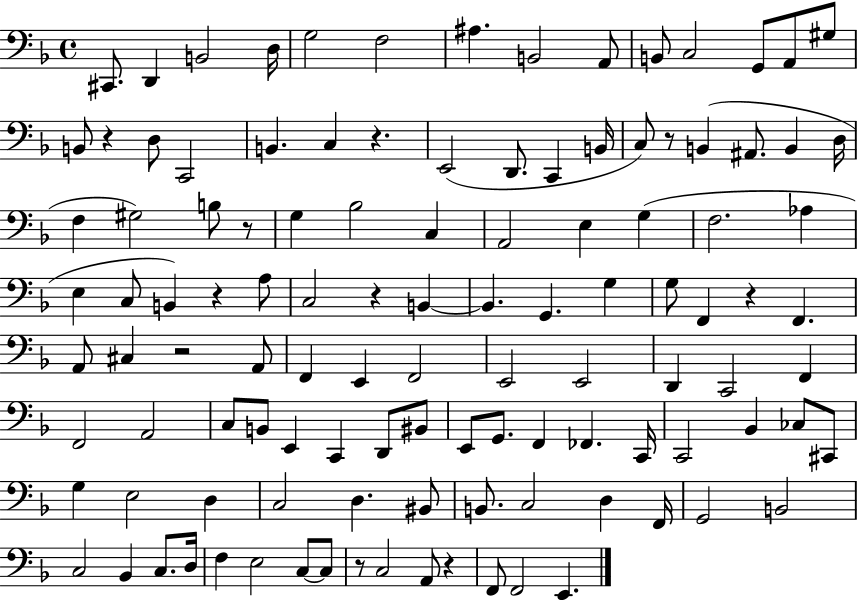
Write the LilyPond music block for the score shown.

{
  \clef bass
  \time 4/4
  \defaultTimeSignature
  \key f \major
  cis,8. d,4 b,2 d16 | g2 f2 | ais4. b,2 a,8 | b,8 c2 g,8 a,8 gis8 | \break b,8 r4 d8 c,2 | b,4. c4 r4. | e,2( d,8. c,4 b,16 | c8) r8 b,4( ais,8. b,4 d16 | \break f4 gis2) b8 r8 | g4 bes2 c4 | a,2 e4 g4( | f2. aes4 | \break e4 c8 b,4) r4 a8 | c2 r4 b,4~ | b,4. g,4. g4 | g8 f,4 r4 f,4. | \break a,8 cis4 r2 a,8 | f,4 e,4 f,2 | e,2 e,2 | d,4 c,2 f,4 | \break f,2 a,2 | c8 b,8 e,4 c,4 d,8 bis,8 | e,8 g,8. f,4 fes,4. c,16 | c,2 bes,4 ces8 cis,8 | \break g4 e2 d4 | c2 d4. bis,8 | b,8. c2 d4 f,16 | g,2 b,2 | \break c2 bes,4 c8. d16 | f4 e2 c8~ c8 | r8 c2 a,8 r4 | f,8 f,2 e,4. | \break \bar "|."
}